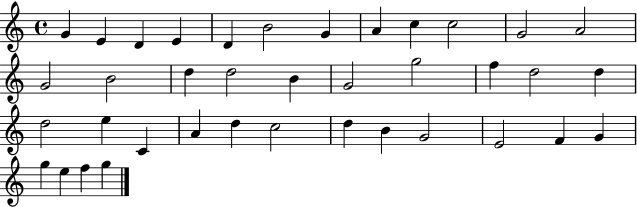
{
  \clef treble
  \time 4/4
  \defaultTimeSignature
  \key c \major
  g'4 e'4 d'4 e'4 | d'4 b'2 g'4 | a'4 c''4 c''2 | g'2 a'2 | \break g'2 b'2 | d''4 d''2 b'4 | g'2 g''2 | f''4 d''2 d''4 | \break d''2 e''4 c'4 | a'4 d''4 c''2 | d''4 b'4 g'2 | e'2 f'4 g'4 | \break g''4 e''4 f''4 g''4 | \bar "|."
}